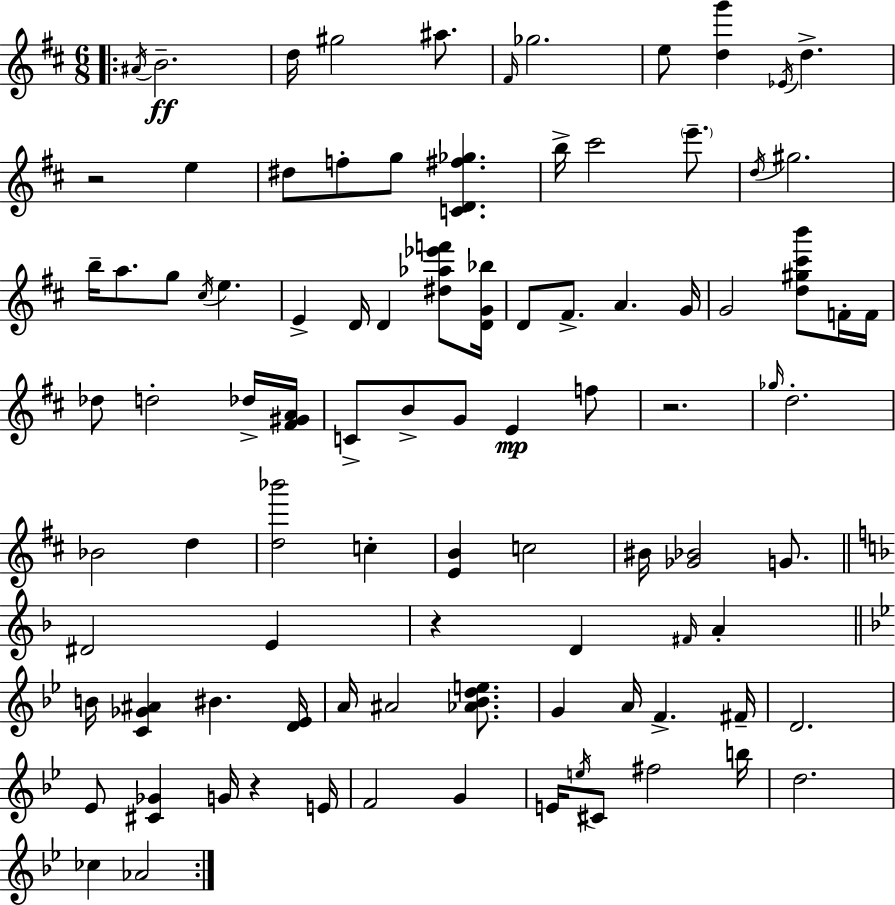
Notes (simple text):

{A#4/s} B4/h. D5/s G#5/h A#5/e. {F#4/s} Gb5/h. E5/e [D5,G6]/q {Eb4/s} D5/q. R/h E5/q D#5/e F5/e G5/e [C4,D4,F#5,Gb5]/q. B5/s C#6/h E6/e. {D5/s} G#5/h. B5/s A5/e. G5/e {C#5/s} E5/q. E4/q D4/s D4/q [D#5,Ab5,Eb6,F6]/e [D4,G4,Bb5]/s D4/e F#4/e. A4/q. G4/s G4/h [D5,G#5,C#6,B6]/e F4/s F4/s Db5/e D5/h Db5/s [F#4,G#4,A4]/s C4/e B4/e G4/e E4/q F5/e R/h. {Gb5/s} D5/h. Bb4/h D5/q [D5,Bb6]/h C5/q [E4,B4]/q C5/h B#4/s [Gb4,Bb4]/h G4/e. D#4/h E4/q R/q D4/q {F#4/s} A4/q B4/s [C4,Gb4,A#4]/q B#4/q. [D4,Eb4]/s A4/s A#4/h [Ab4,Bb4,D5,E5]/e. G4/q A4/s F4/q. F#4/s D4/h. Eb4/e [C#4,Gb4]/q G4/s R/q E4/s F4/h G4/q E4/s {E5/s} C#4/e F#5/h B5/s D5/h. Cb5/q Ab4/h